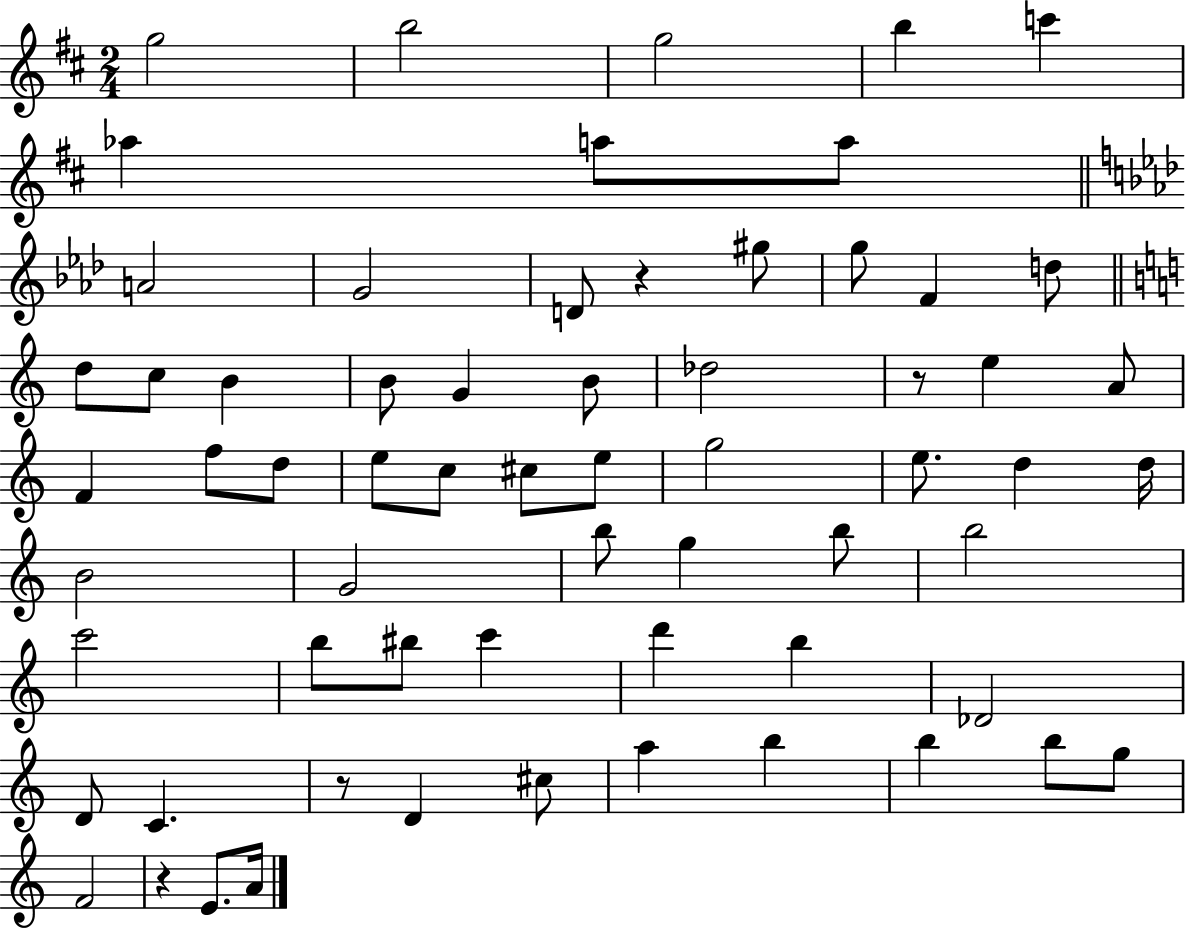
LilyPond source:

{
  \clef treble
  \numericTimeSignature
  \time 2/4
  \key d \major
  g''2 | b''2 | g''2 | b''4 c'''4 | \break aes''4 a''8 a''8 | \bar "||" \break \key aes \major a'2 | g'2 | d'8 r4 gis''8 | g''8 f'4 d''8 | \break \bar "||" \break \key a \minor d''8 c''8 b'4 | b'8 g'4 b'8 | des''2 | r8 e''4 a'8 | \break f'4 f''8 d''8 | e''8 c''8 cis''8 e''8 | g''2 | e''8. d''4 d''16 | \break b'2 | g'2 | b''8 g''4 b''8 | b''2 | \break c'''2 | b''8 bis''8 c'''4 | d'''4 b''4 | des'2 | \break d'8 c'4. | r8 d'4 cis''8 | a''4 b''4 | b''4 b''8 g''8 | \break f'2 | r4 e'8. a'16 | \bar "|."
}